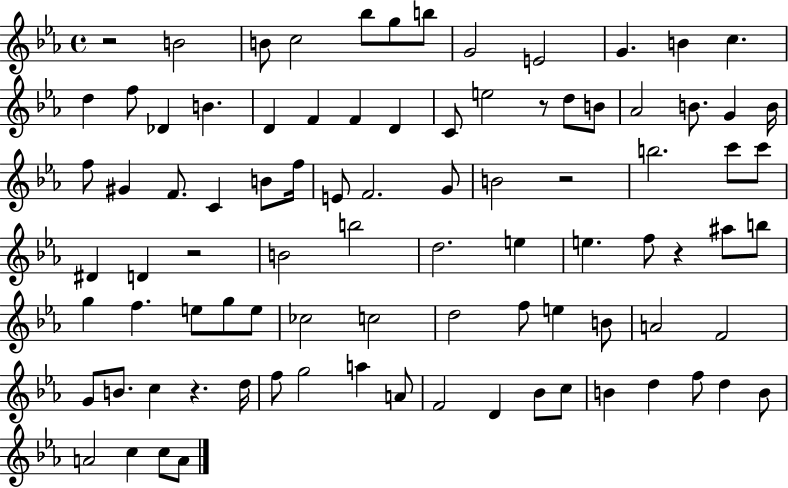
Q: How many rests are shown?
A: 6